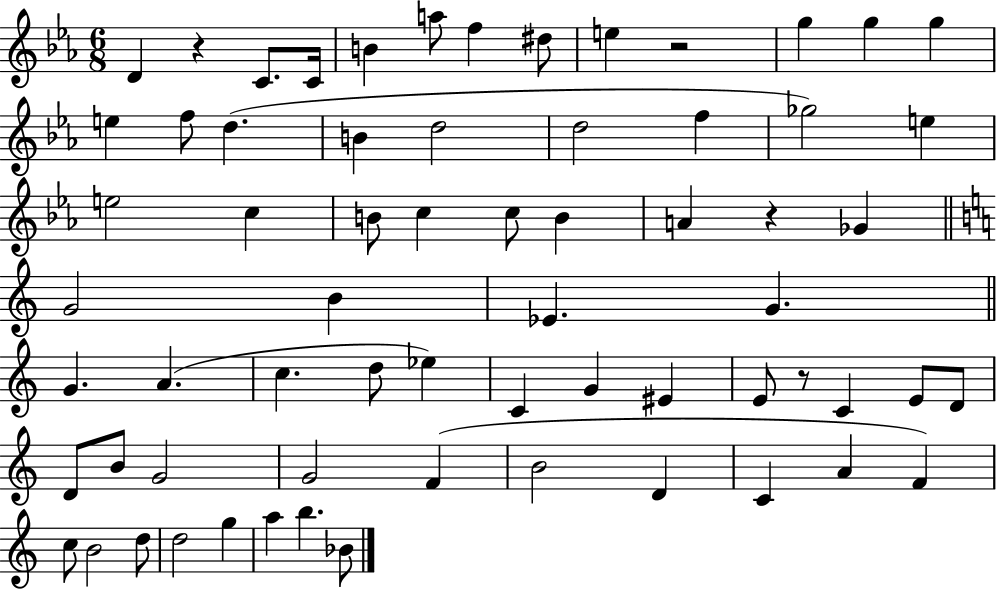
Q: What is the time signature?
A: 6/8